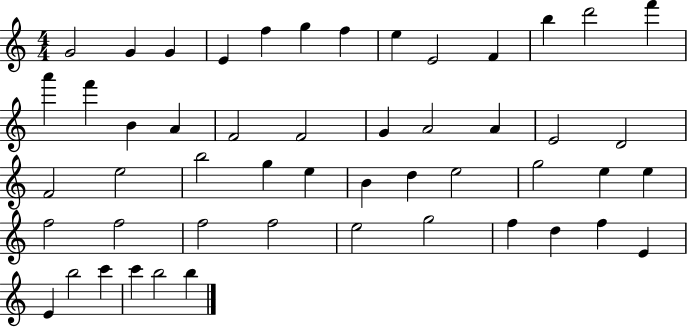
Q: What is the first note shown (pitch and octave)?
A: G4